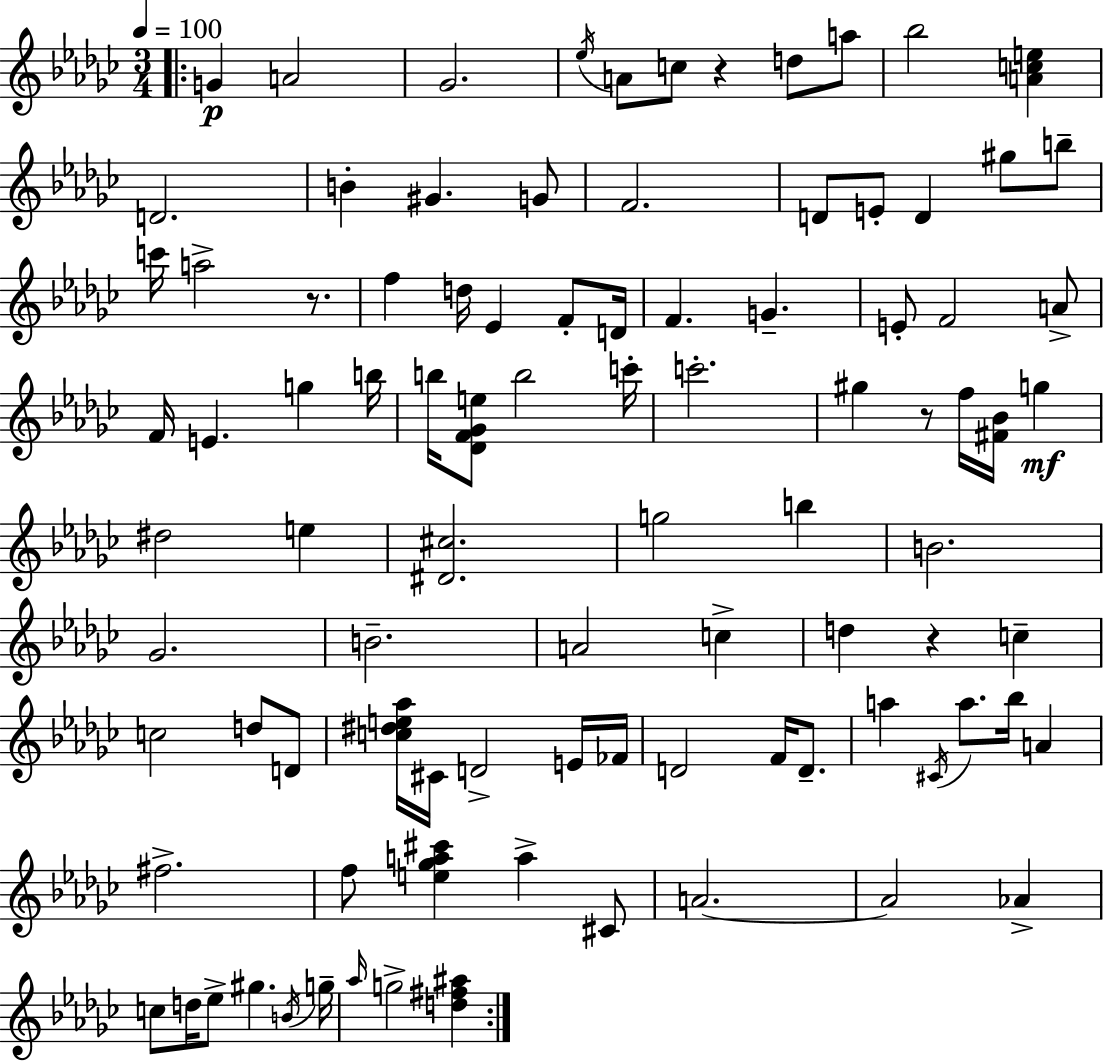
G4/q A4/h Gb4/h. {Eb5/s} A4/e C5/e R/q D5/e A5/e Bb5/h [A4,C5,E5]/q D4/h. B4/q G#4/q. G4/e F4/h. D4/e E4/e D4/q G#5/e B5/e C6/s A5/h R/e. F5/q D5/s Eb4/q F4/e D4/s F4/q. G4/q. E4/e F4/h A4/e F4/s E4/q. G5/q B5/s B5/s [Db4,F4,Gb4,E5]/e B5/h C6/s C6/h. G#5/q R/e F5/s [F#4,Bb4]/s G5/q D#5/h E5/q [D#4,C#5]/h. G5/h B5/q B4/h. Gb4/h. B4/h. A4/h C5/q D5/q R/q C5/q C5/h D5/e D4/e [C5,D#5,E5,Ab5]/s C#4/s D4/h E4/s Fb4/s D4/h F4/s D4/e. A5/q {C#4/s} A5/e. Bb5/s A4/q F#5/h. F5/e [E5,Gb5,A5,C#6]/q A5/q C#4/e A4/h. A4/h Ab4/q C5/e D5/s Eb5/e G#5/q. {B4/s} G5/s {Ab5/s} G5/h [D5,F#5,A#5]/q